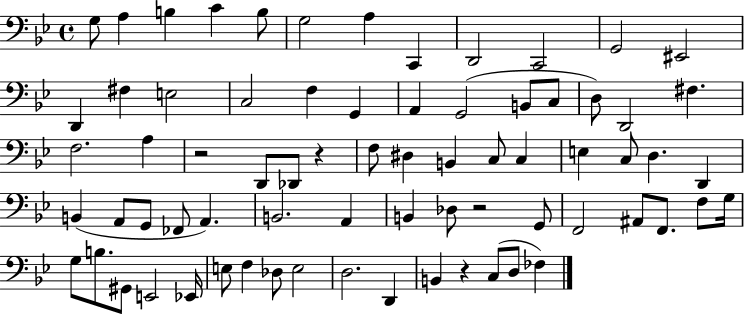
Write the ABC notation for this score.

X:1
T:
M:C
L:1/8
K:Bb clef=bass
G, A,2 =B,2 C2 =B, | G,4 A,2 C,,2 | D,,4 C,,4 | G,,4 ^E,,4 |
D,,2 ^F,2 =E,4 | C,4 F,2 G,,2 | A,,2 (G,,4 =B,, C, | D,) D,,4 ^F,3 |
F,6 A,2 | z4 D,, _D,, z2 | F, ^D,2 =B,,2 C, C,2 | =E,2 C, D,3 D,,2 |
(=B,,2 A,, G,, _F,, A,,3) | =B,,6 A,,2 | =B,,2 _D, z4 G,, | F,,4 ^A,, F,,3/2 F, G,/2 |
G, =B,3/2 ^G,, =E,,4 _E,,/2 | =E, F,2 _D, =E,4 | D,6 D,,2 | =B,,2 z2 (C, D, _F,2) |]